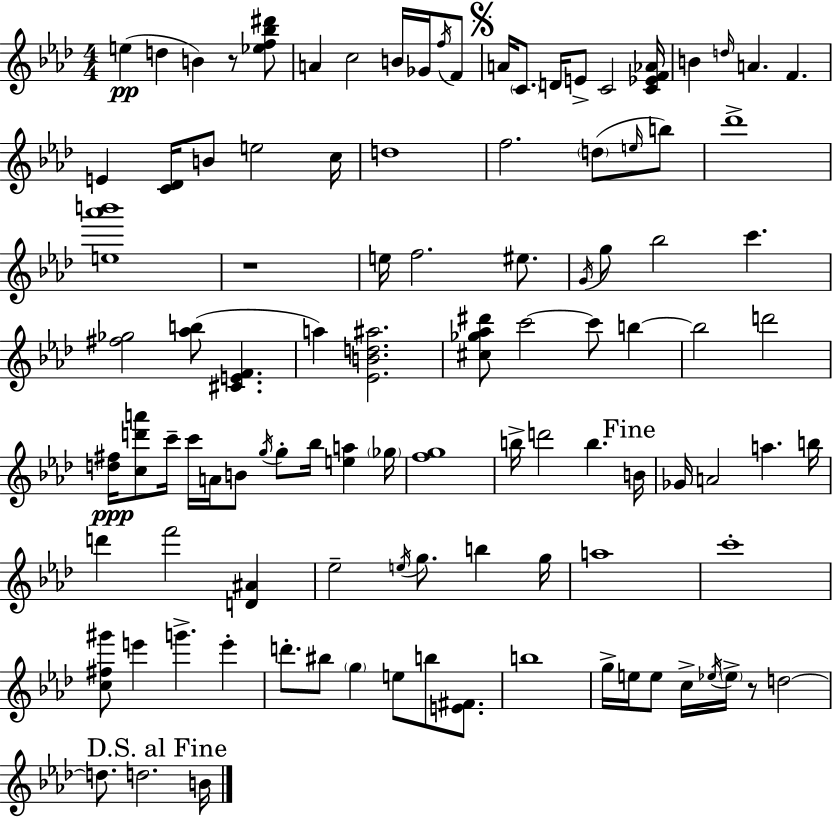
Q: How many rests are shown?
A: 3